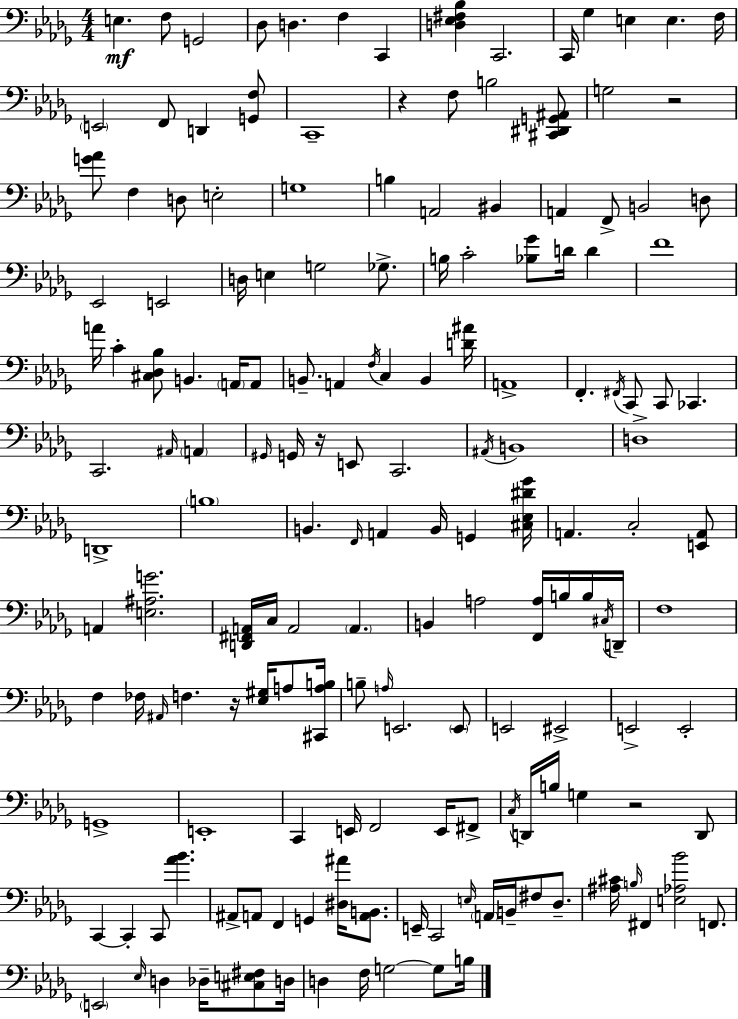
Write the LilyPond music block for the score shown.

{
  \clef bass
  \numericTimeSignature
  \time 4/4
  \key bes \minor
  e4.\mf f8 g,2 | des8 d4. f4 c,4 | <d ees fis bes>4 c,2. | c,16 ges4 e4 e4. f16 | \break \parenthesize e,2 f,8 d,4 <g, f>8 | c,1-- | r4 f8 b2 <cis, dis, g, ais,>8 | g2 r2 | \break <g' aes'>8 f4 d8 e2-. | g1 | b4 a,2 bis,4 | a,4 f,8-> b,2 d8 | \break ees,2 e,2 | d16 e4 g2 ges8.-> | b16 c'2-. <bes ges'>8 d'16 d'4 | f'1 | \break a'16 c'4-. <cis des bes>8 b,4. \parenthesize a,16 a,8 | b,8.-- a,4 \acciaccatura { f16 } c4 b,4 <d' ais'>16 | a,1-> | f,4.-. \acciaccatura { fis,16 } c,8 c,8 ces,4. | \break c,2. \grace { ais,16 } \parenthesize a,4 | \grace { gis,16 } g,16 r16 e,8 c,2. | \acciaccatura { ais,16 } b,1 | d1-> | \break d,1-> | \parenthesize b1 | b,4. \grace { f,16 } a,4 b,16 g,4 <cis ees dis' ges'>16 | a,4. c2-. <e, a,>8 | \break a,4 <e ais g'>2. | <d, fis, a,>16 c16 a,2 \parenthesize a,4. | b,4 a2 <f, a>16 b16 b16 \acciaccatura { cis16 } d,16-- | f1 | \break f4 fes16 \grace { ais,16 } f4. r16 <ees gis>16 a8 <cis, a b>16 | b8-- \grace { a16 } e,2. \parenthesize e,8 | e,2 eis,2-> | e,2-> e,2-. | \break g,1-> | e,1-. | c,4 e,16 f,2 e,16 fis,8-> | \acciaccatura { c16 } d,16 b16 g4 r2 d,8 | \break c,4~ c,4-. c,8 <aes' bes'>4. | ais,8-> a,8 f,4 g,4 <dis ais'>16 <a, b,>8. | e,16-- c,2 \grace { e16 } \parenthesize a,16 b,16-- fis8 des8.-- | <ais cis'>16 \grace { b16 } fis,4 <e aes bes'>2 f,8. | \break \parenthesize e,2 \grace { ees16 } d4 des16-- <cis e fis>8 d16 | d4 f16 g2~ g8 b16 | \bar "|."
}